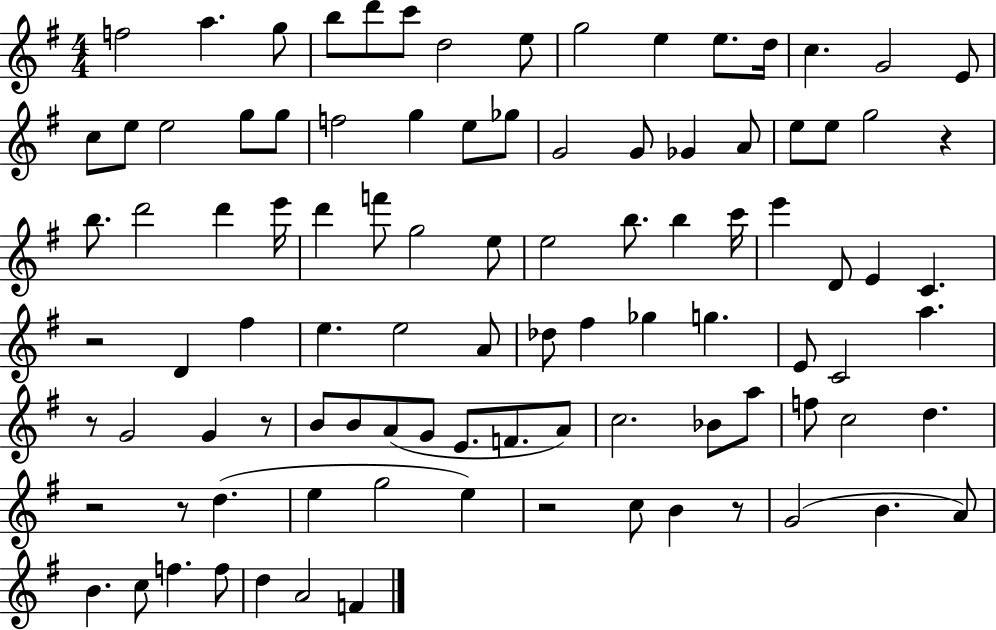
F5/h A5/q. G5/e B5/e D6/e C6/e D5/h E5/e G5/h E5/q E5/e. D5/s C5/q. G4/h E4/e C5/e E5/e E5/h G5/e G5/e F5/h G5/q E5/e Gb5/e G4/h G4/e Gb4/q A4/e E5/e E5/e G5/h R/q B5/e. D6/h D6/q E6/s D6/q F6/e G5/h E5/e E5/h B5/e. B5/q C6/s E6/q D4/e E4/q C4/q. R/h D4/q F#5/q E5/q. E5/h A4/e Db5/e F#5/q Gb5/q G5/q. E4/e C4/h A5/q. R/e G4/h G4/q R/e B4/e B4/e A4/e G4/e E4/e. F4/e. A4/e C5/h. Bb4/e A5/e F5/e C5/h D5/q. R/h R/e D5/q. E5/q G5/h E5/q R/h C5/e B4/q R/e G4/h B4/q. A4/e B4/q. C5/e F5/q. F5/e D5/q A4/h F4/q